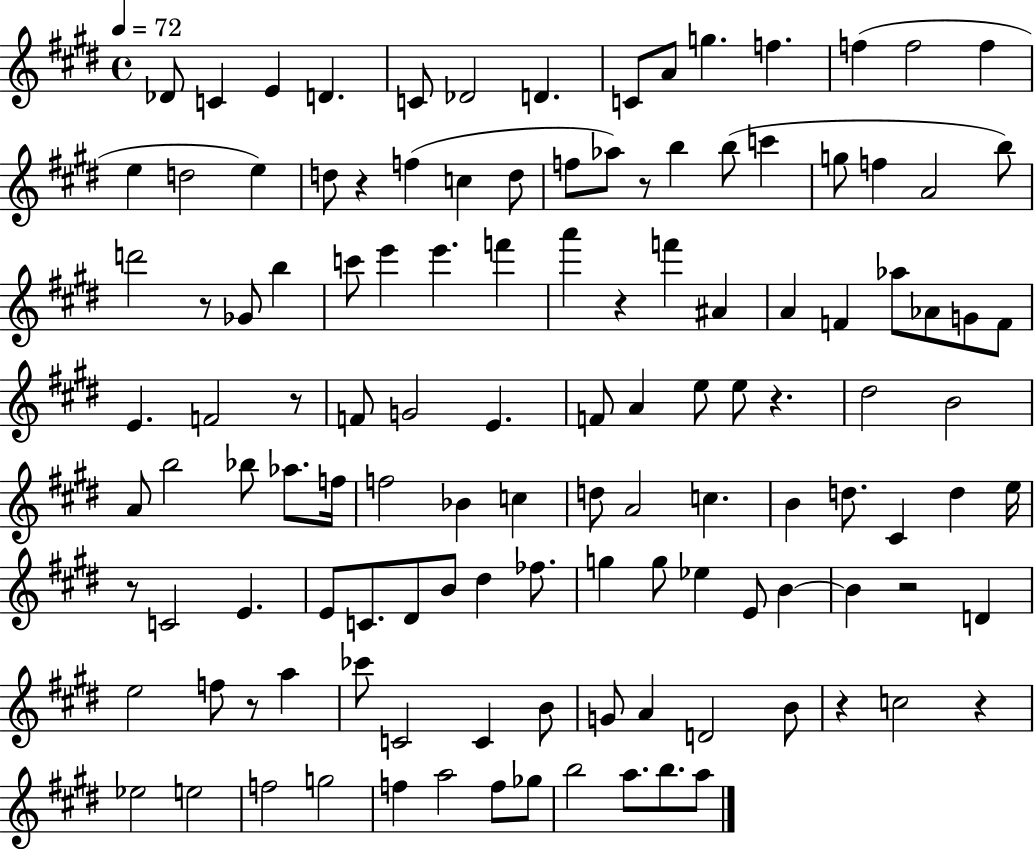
Db4/e C4/q E4/q D4/q. C4/e Db4/h D4/q. C4/e A4/e G5/q. F5/q. F5/q F5/h F5/q E5/q D5/h E5/q D5/e R/q F5/q C5/q D5/e F5/e Ab5/e R/e B5/q B5/e C6/q G5/e F5/q A4/h B5/e D6/h R/e Gb4/e B5/q C6/e E6/q E6/q. F6/q A6/q R/q F6/q A#4/q A4/q F4/q Ab5/e Ab4/e G4/e F4/e E4/q. F4/h R/e F4/e G4/h E4/q. F4/e A4/q E5/e E5/e R/q. D#5/h B4/h A4/e B5/h Bb5/e Ab5/e. F5/s F5/h Bb4/q C5/q D5/e A4/h C5/q. B4/q D5/e. C#4/q D5/q E5/s R/e C4/h E4/q. E4/e C4/e. D#4/e B4/e D#5/q Fb5/e. G5/q G5/e Eb5/q E4/e B4/q B4/q R/h D4/q E5/h F5/e R/e A5/q Cb6/e C4/h C4/q B4/e G4/e A4/q D4/h B4/e R/q C5/h R/q Eb5/h E5/h F5/h G5/h F5/q A5/h F5/e Gb5/e B5/h A5/e. B5/e. A5/e